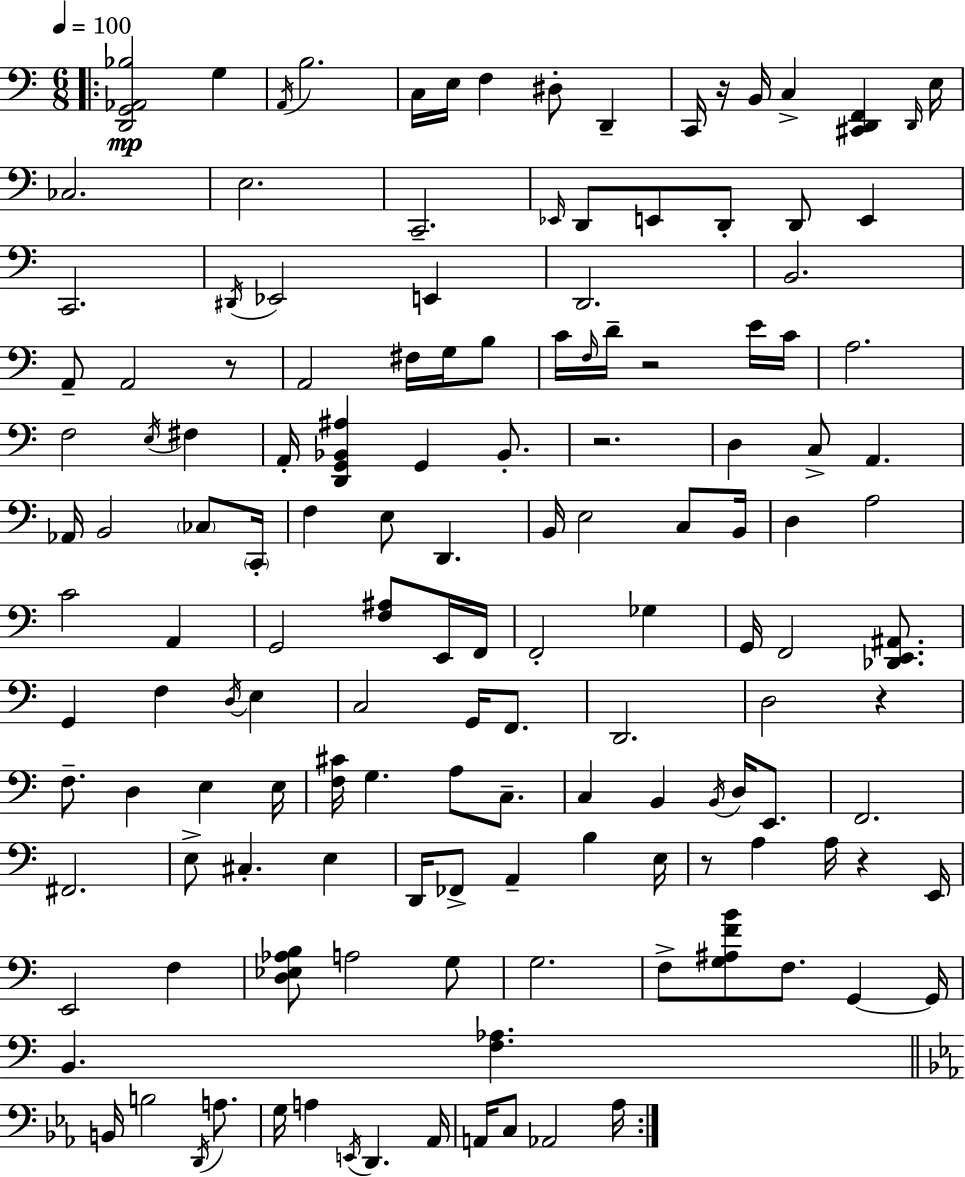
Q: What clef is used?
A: bass